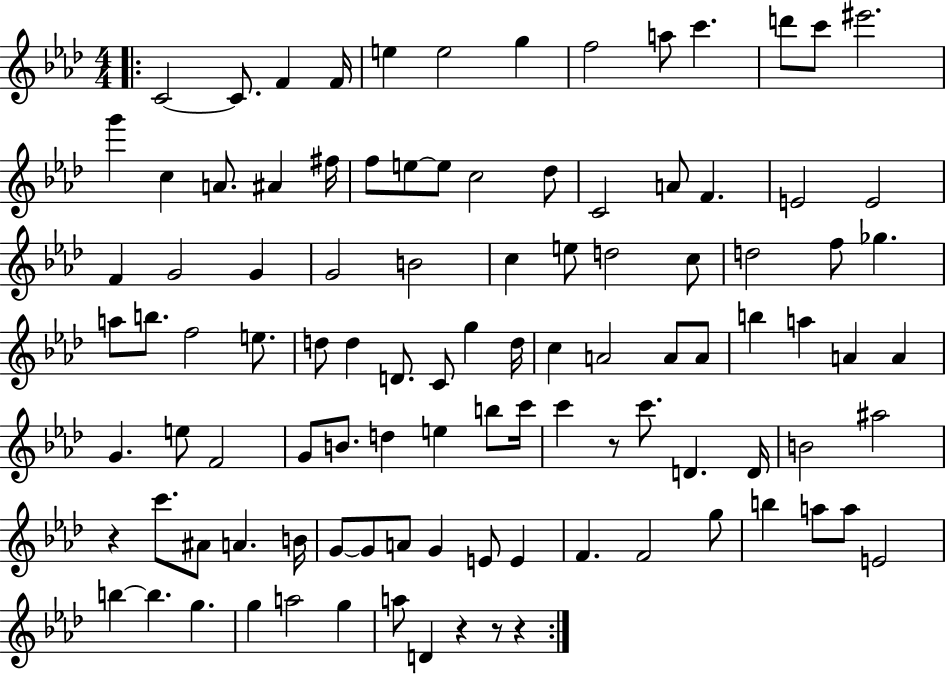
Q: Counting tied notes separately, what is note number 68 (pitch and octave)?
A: C6